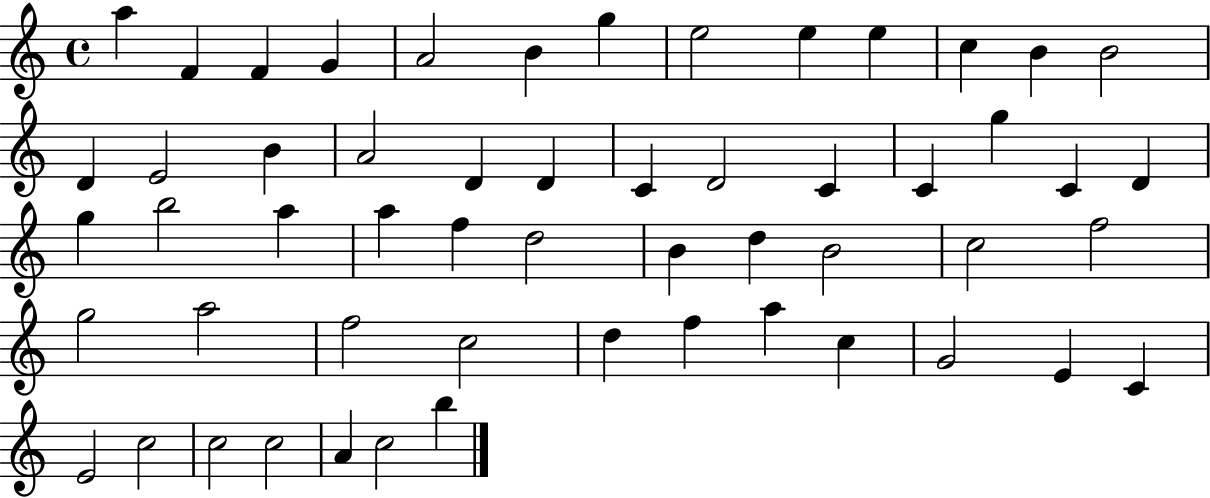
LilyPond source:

{
  \clef treble
  \time 4/4
  \defaultTimeSignature
  \key c \major
  a''4 f'4 f'4 g'4 | a'2 b'4 g''4 | e''2 e''4 e''4 | c''4 b'4 b'2 | \break d'4 e'2 b'4 | a'2 d'4 d'4 | c'4 d'2 c'4 | c'4 g''4 c'4 d'4 | \break g''4 b''2 a''4 | a''4 f''4 d''2 | b'4 d''4 b'2 | c''2 f''2 | \break g''2 a''2 | f''2 c''2 | d''4 f''4 a''4 c''4 | g'2 e'4 c'4 | \break e'2 c''2 | c''2 c''2 | a'4 c''2 b''4 | \bar "|."
}